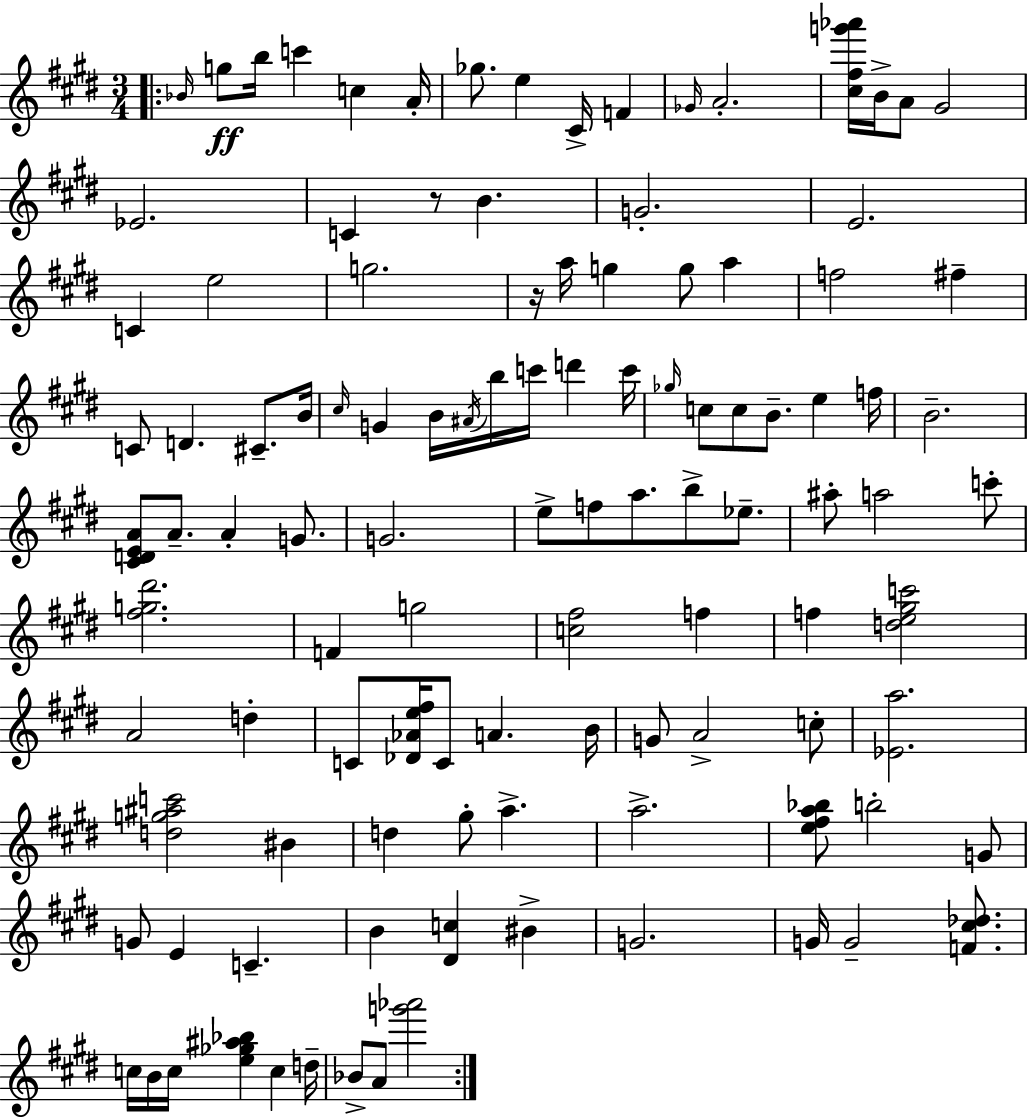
{Bb4/s} G5/e B5/s C6/q C5/q A4/s Gb5/e. E5/q C#4/s F4/q {Gb4/s} A4/h. [C#5,F#5,G6,Ab6]/s B4/s A4/e G#4/h Eb4/h. C4/q R/e B4/q. G4/h. E4/h. C4/q E5/h G5/h. R/s A5/s G5/q G5/e A5/q F5/h F#5/q C4/e D4/q. C#4/e. B4/s {C#5/s} G4/q B4/s {A#4/s} B5/s C6/s D6/q C6/s {Gb5/s} C5/e C5/e B4/e. E5/q F5/s B4/h. [C#4,D4,E4,A4]/e A4/e. A4/q G4/e. G4/h. E5/e F5/e A5/e. B5/e Eb5/e. A#5/e A5/h C6/e [F#5,G5,D#6]/h. F4/q G5/h [C5,F#5]/h F5/q F5/q [D5,E5,G#5,C6]/h A4/h D5/q C4/e [Db4,Ab4,E5,F#5]/s C4/e A4/q. B4/s G4/e A4/h C5/e [Eb4,A5]/h. [D5,G5,A#5,C6]/h B#4/q D5/q G#5/e A5/q. A5/h. [E5,F#5,A5,Bb5]/e B5/h G4/e G4/e E4/q C4/q. B4/q [D#4,C5]/q B#4/q G4/h. G4/s G4/h [F4,C#5,Db5]/e. C5/s B4/s C5/s [E5,Gb5,A#5,Bb5]/q C5/q D5/s Bb4/e A4/e [G6,Ab6]/h